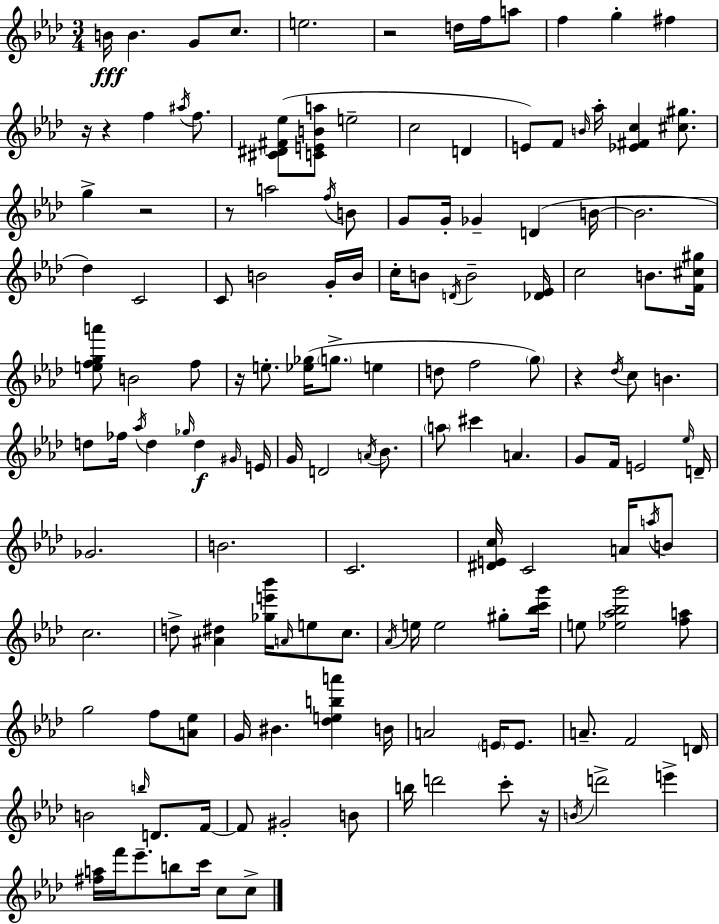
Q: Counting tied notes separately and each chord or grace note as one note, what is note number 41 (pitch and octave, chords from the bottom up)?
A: B4